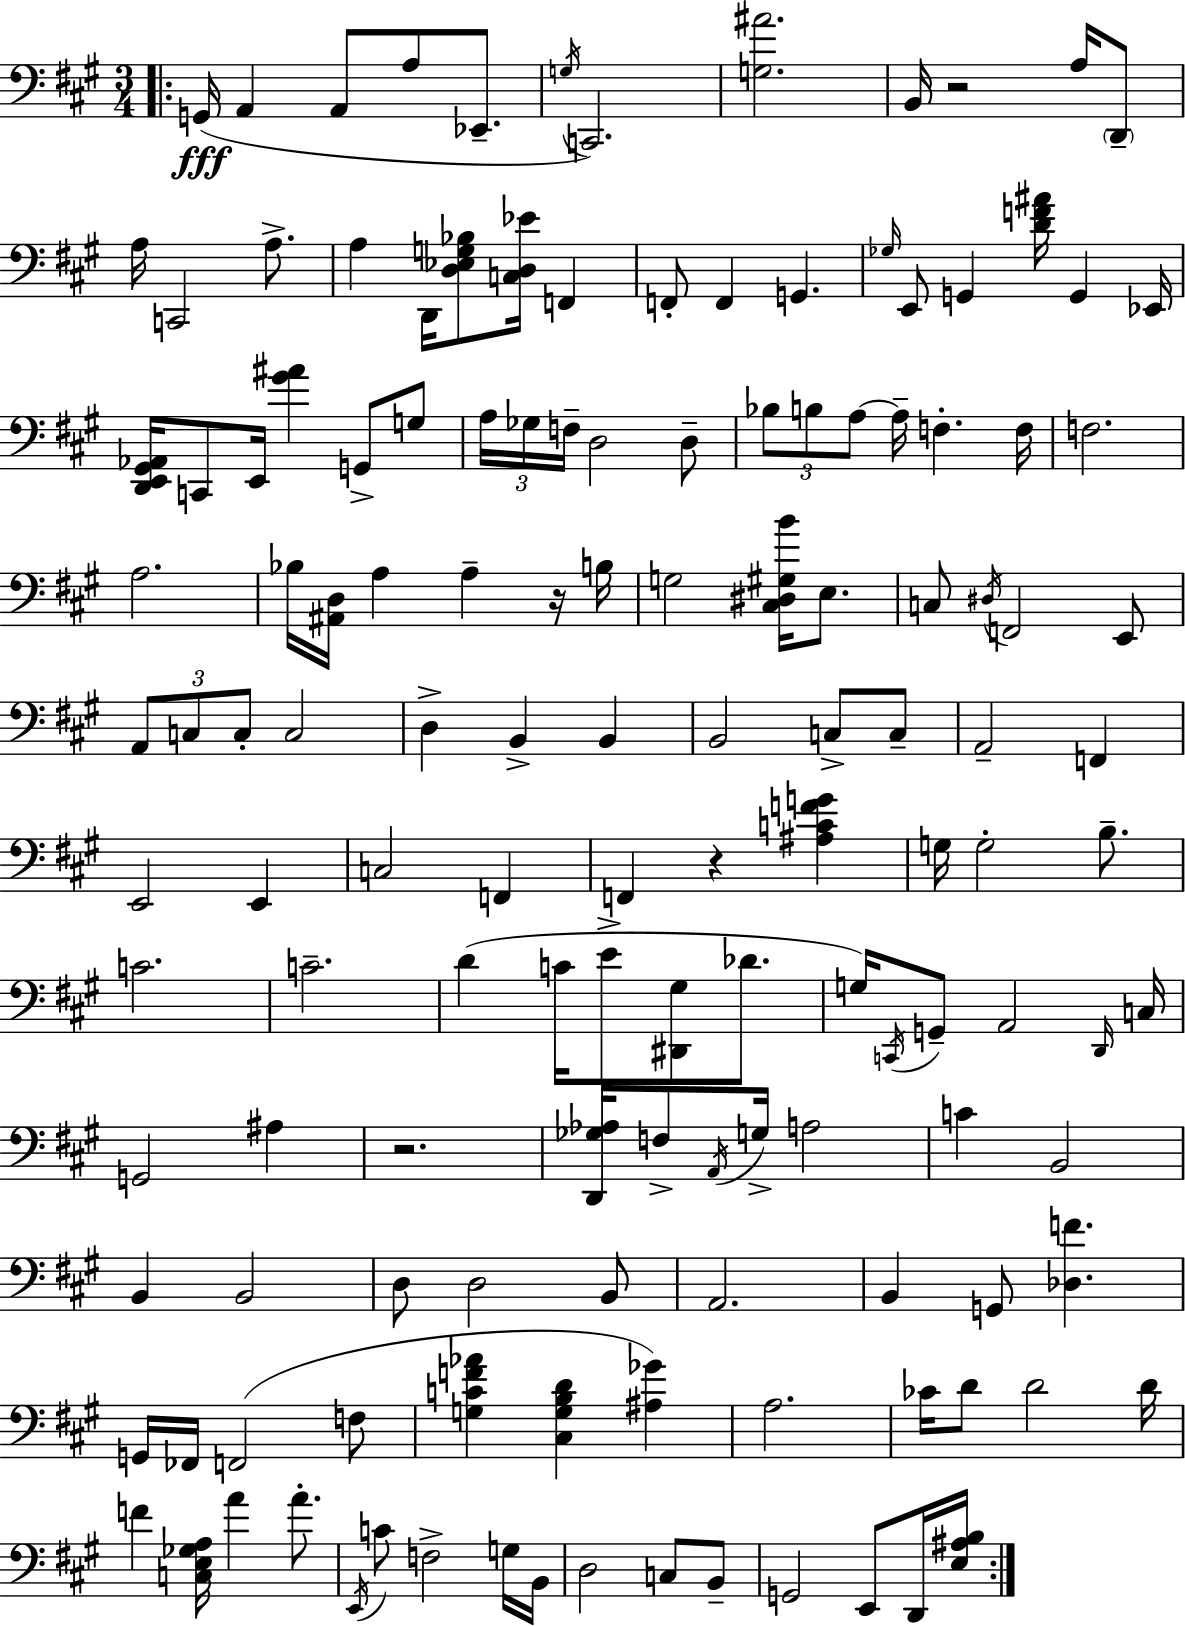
{
  \clef bass
  \numericTimeSignature
  \time 3/4
  \key a \major
  \repeat volta 2 { \bar ".|:" g,16(\fff a,4 a,8 a8 ees,8.-- | \acciaccatura { g16 }) c,2. | <g ais'>2. | b,16 r2 a16 \parenthesize d,8-- | \break a16 c,2 a8.-> | a4 d,16 <d ees g bes>8 <c d ees'>16 f,4 | f,8-. f,4 g,4. | \grace { ges16 } e,8 g,4 <d' f' ais'>16 g,4 ees,16 | \break <d, e, gis, aes,>16 c,8 e,16 <gis' ais'>4 g,8-> g8 | \tuplet 3/2 { a16 ges16 f16-- } d2 d8-- | \tuplet 3/2 { bes8 b8 a8~ } a16-- f4.-. f16 | f2. | \break a2. | bes16 <ais, d>16 a4 a4-- r16 b16 | g2 <cis dis gis b'>16 e8. | c8 \acciaccatura { dis16 } f,2 e,8 | \break \tuplet 3/2 { a,8 c8 c8-. } c2 | d4-> b,4-> b,4 | b,2 c8-> c8-- | a,2-- f,4 | \break e,2 e,4 | c2 f,4 | f,4 r4 <ais c' f' g'>4 | g16 g2-. b8.-- | \break c'2. | c'2.-- | d'4( c'16 e'8-> <dis, gis>8 des'8. | g16) \acciaccatura { c,16 } g,8-- a,2 \grace { d,16 } c16 | \break g,2 ais4 | r2. | <d, ges aes>16 f8-> \acciaccatura { a,16 } g16-> a2 | c'4 b,2 | \break b,4 b,2 | d8 d2 b,8 | a,2. | b,4 g,8 <des f'>4. | \break g,16 fes,16 f,2( f8 | <g c' f' aes'>4 <cis g b d'>4 <ais ges'>4) | a2. | ces'16 d'8 d'2 d'16 | \break f'4 <c e ges a>16 a'4 a'8.-. | \acciaccatura { e,16 } c'8 f2-> g16 b,16 | d2 c8 b,8-- | g,2 e,8 d,16 <e ais b>16 | \break }
}